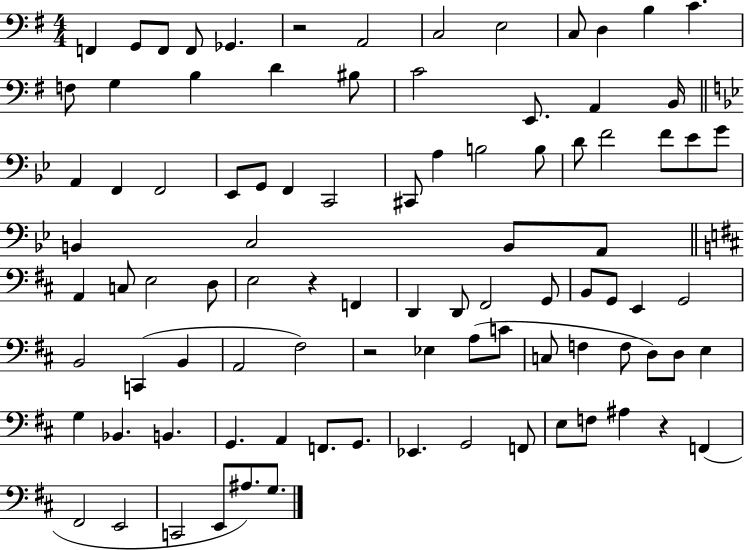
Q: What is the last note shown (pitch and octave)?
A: G3